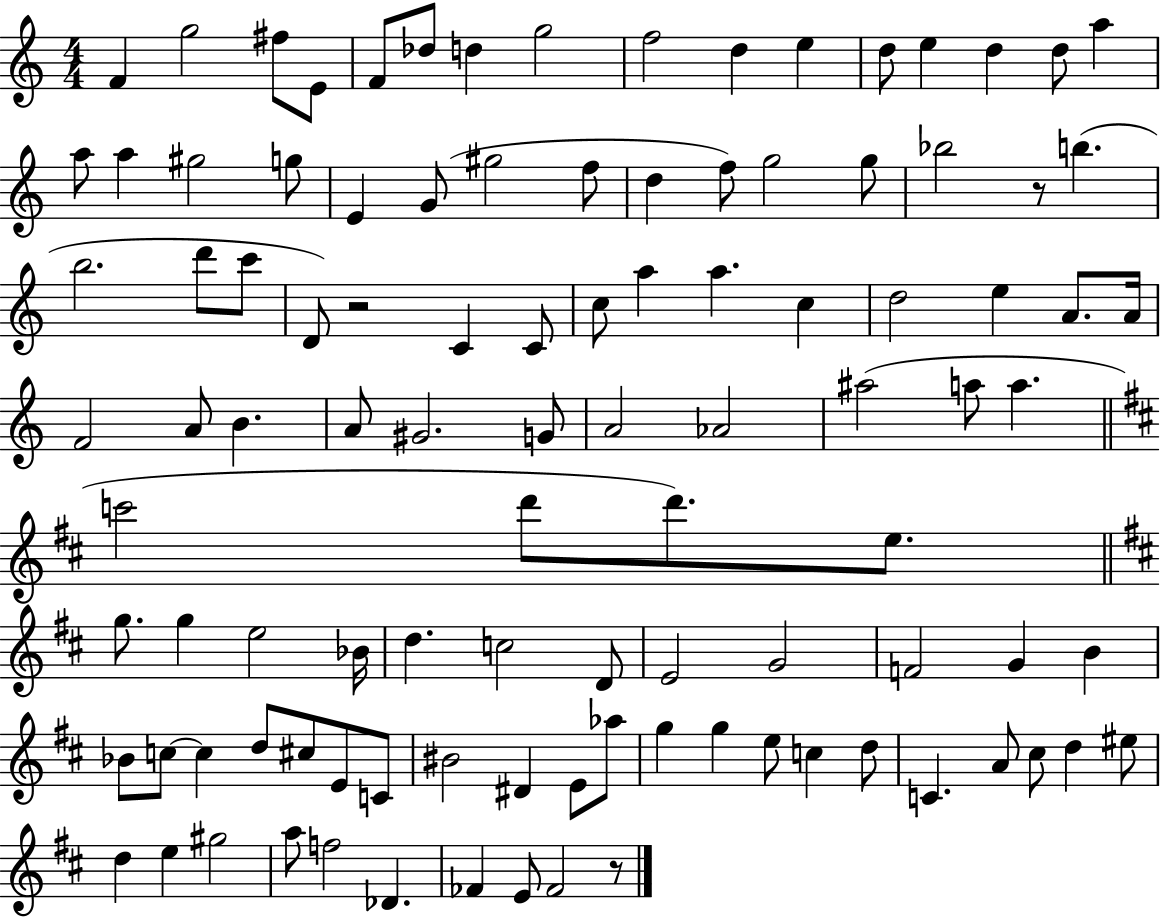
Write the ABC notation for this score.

X:1
T:
M:4/4
L:1/8
K:C
F2 g4 ^f E | F _d =d2 g4 | f4 d2 e2 | d e2 d2 d a2 |
a a2 ^g4 =g | E2 (G ^g4 f | d2 f) g4 g | _b4 z (=b3 |
b6 d' c' | D) z4 C2 C | c a2 a3 c2 | d4 e2 A3/2 A/2 |
F4 A B3 | A ^G6 =G | A4 _A4 | (^a4 =a =a3 ||
K:D
=c'4 d' d'3/2) e3/2 ||
K:D
g3/2 g2 e4 _B/2 | d3 =c4 D | E4 G4 | =F4 G2 B2 |
_B =c- =c2 d ^c E =C | ^B4 ^D2 E _a | g2 g2 e =c2 d | =C3 A ^c d2 ^e |
d2 e2 ^g4 | a =f4 _D3 | _F2 E _F4 z |]